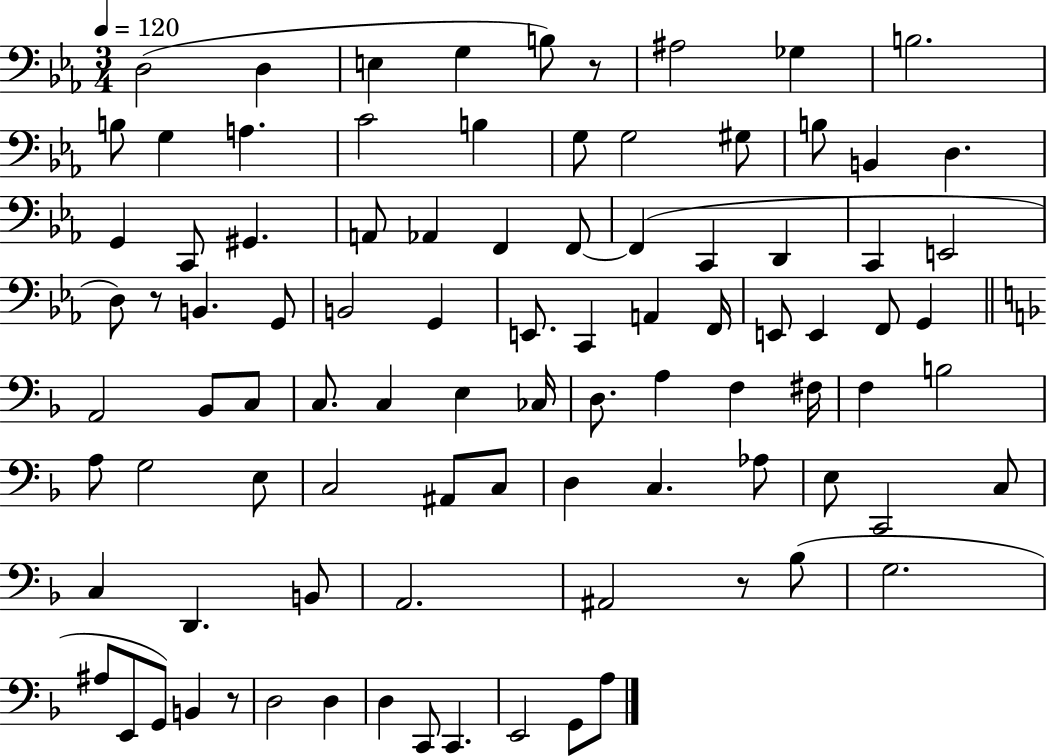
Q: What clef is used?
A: bass